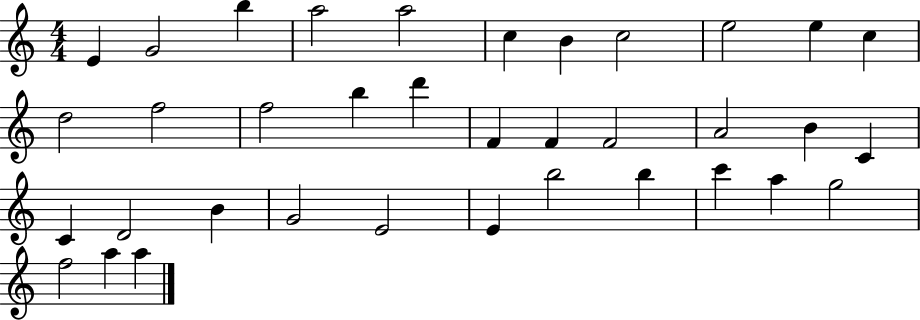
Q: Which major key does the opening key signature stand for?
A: C major